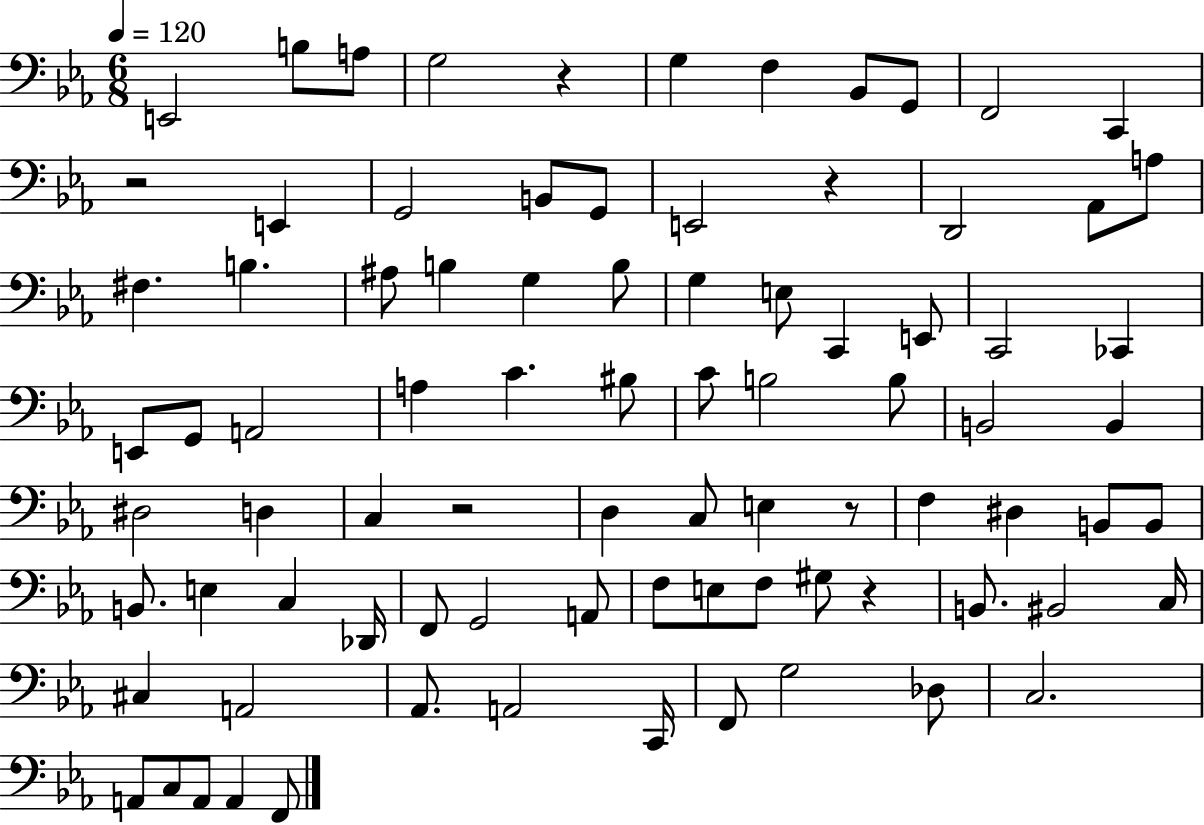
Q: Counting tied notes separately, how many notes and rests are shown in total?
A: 85